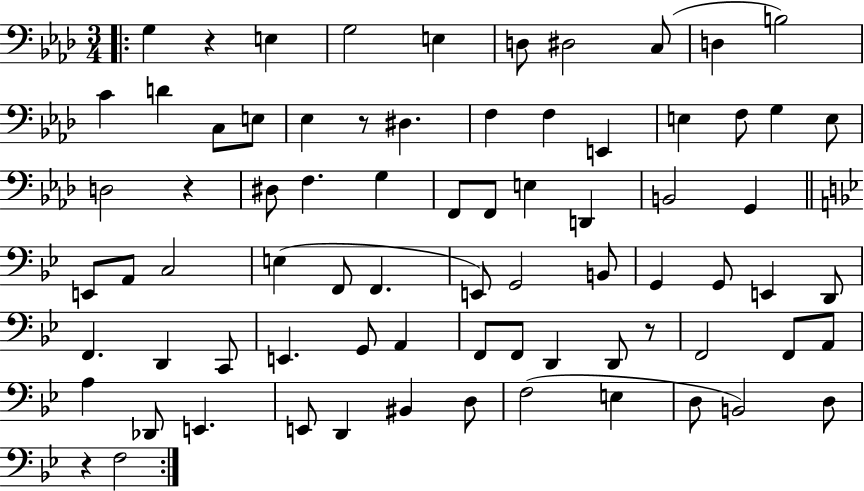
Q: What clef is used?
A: bass